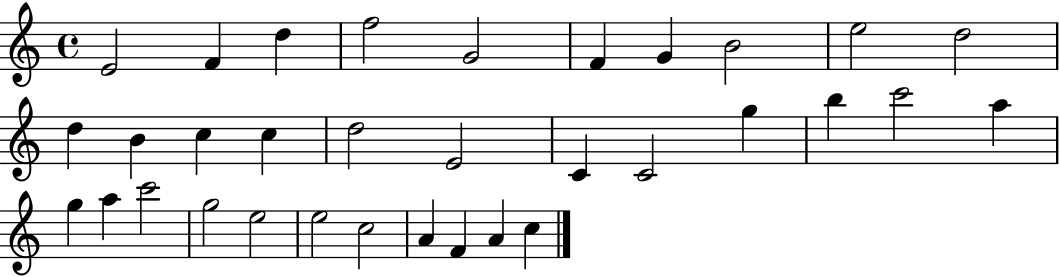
X:1
T:
M:C
L:1/8
K:C
E4 F2 d2 | f4 G4 | F2 G2 B4 | e4 d4 |
d2 B2 c2 c2 | d4 E4 | C2 C4 g2 | b2 c'4 a2 |
g2 a2 c'4 | g4 e4 | e4 c4 | A2 F2 A2 c2 |]